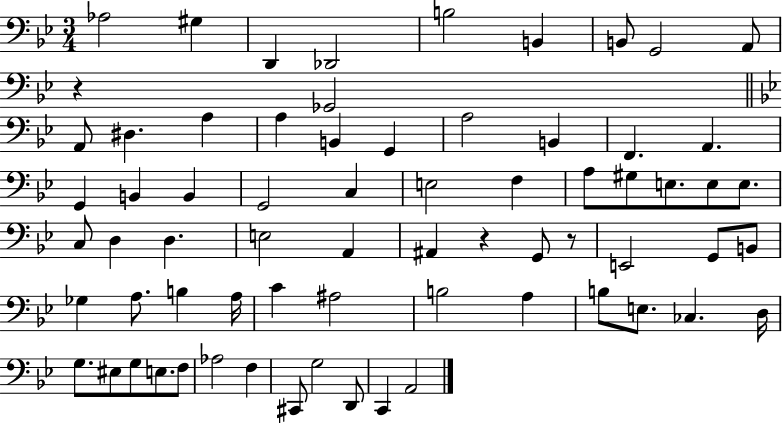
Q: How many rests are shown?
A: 3